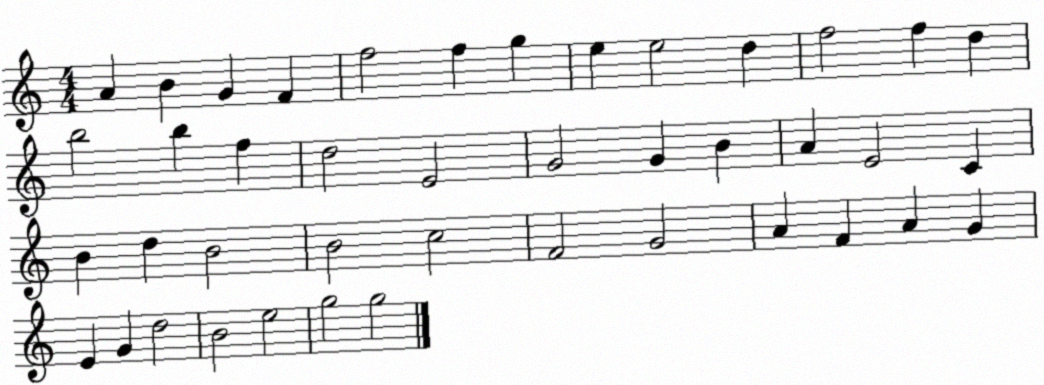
X:1
T:
M:4/4
L:1/8
K:C
A2 B2 G2 F2 | f4 f2 g2 | e2 e4 d2 | f4 f2 d2 |
b4 b2 f2 | d4 E4 | G4 G2 B2 | A2 E4 C2 |
B2 d2 B4 | B4 c4 | F4 G4 | A2 F2 A2 G2 |
E2 G2 d4 | B4 e4 | g4 g4 |]